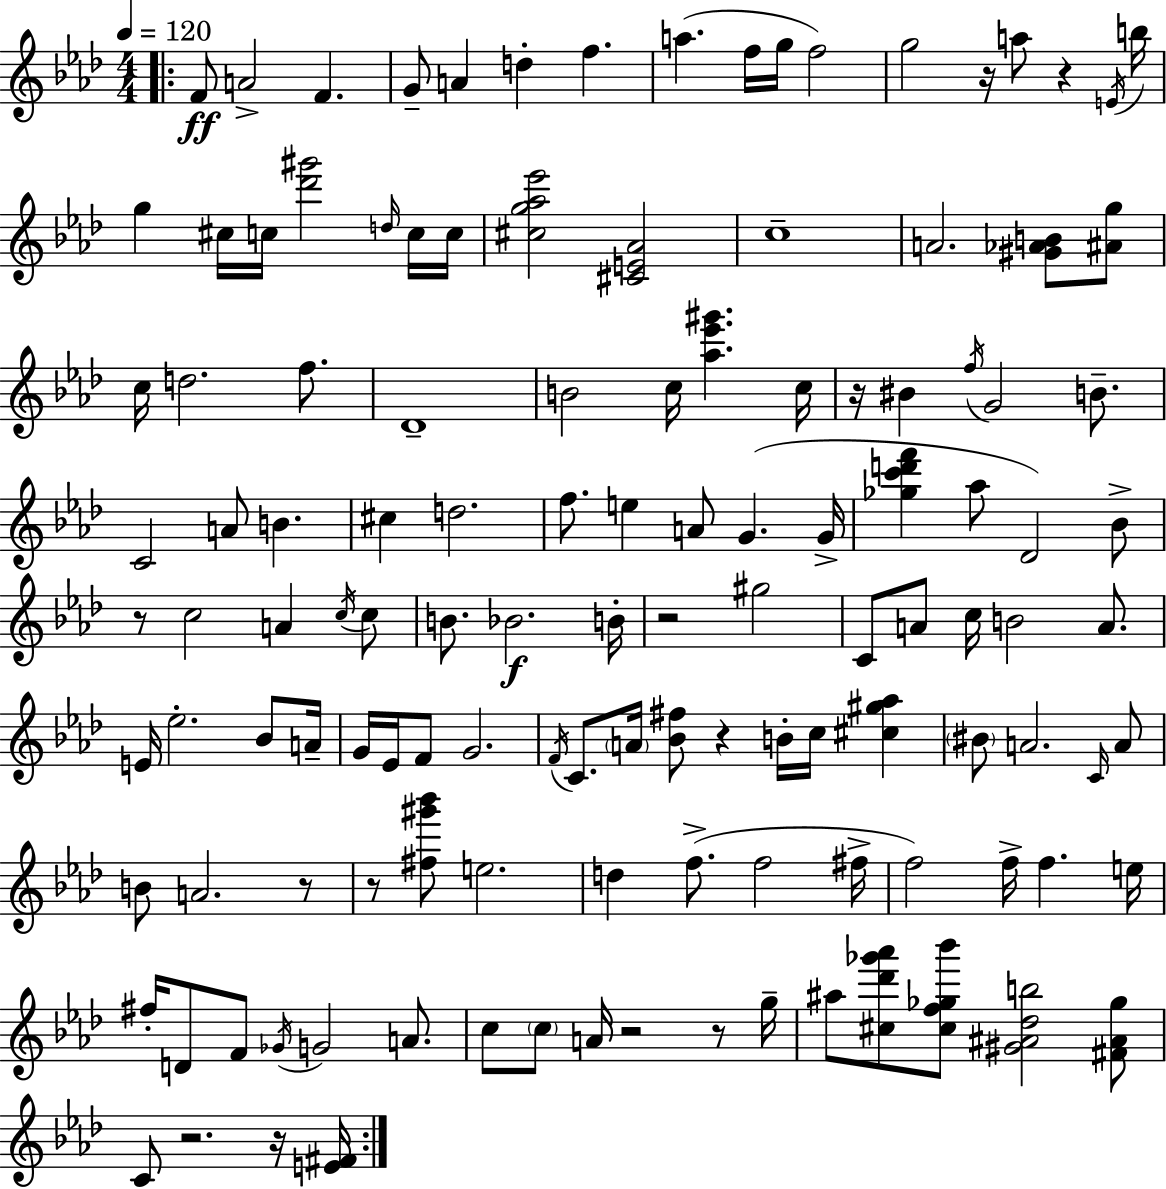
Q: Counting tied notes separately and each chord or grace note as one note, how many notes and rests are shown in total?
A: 127